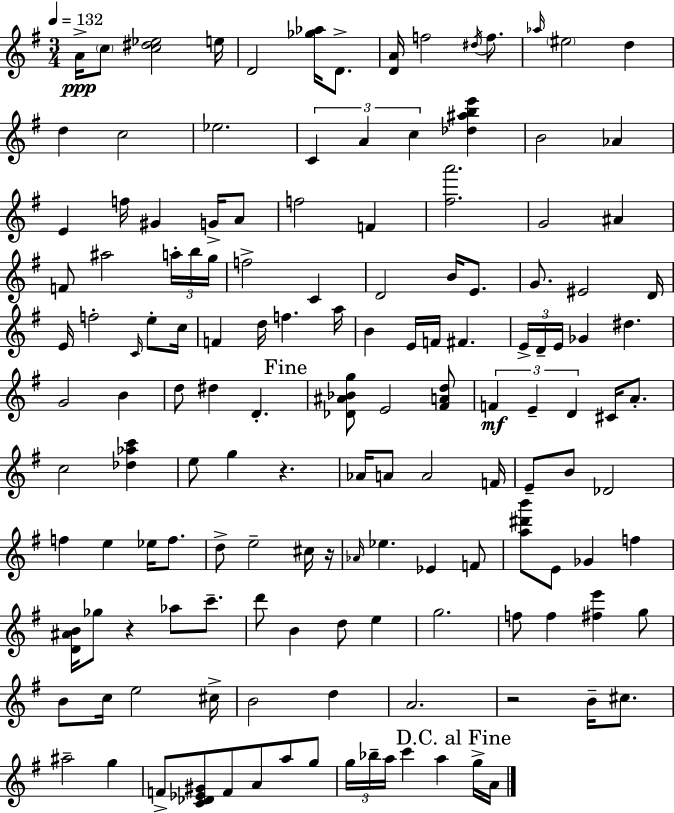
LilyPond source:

{
  \clef treble
  \numericTimeSignature
  \time 3/4
  \key g \major
  \tempo 4 = 132
  a'16->\ppp \parenthesize c''8 <c'' dis'' ees''>2 e''16 | d'2 <ges'' aes''>16 d'8.-> | <d' a'>16 f''2 \acciaccatura { dis''16 } f''8. | \grace { aes''16 } \parenthesize eis''2 d''4 | \break d''4 c''2 | ees''2. | \tuplet 3/2 { c'4 a'4 c''4 } <des'' ais'' b'' e'''>4 | b'2 aes'4 | \break e'4 f''16 gis'4 g'16-> a'8 | f''2 f'4 | <fis'' a'''>2. | g'2 ais'4 | \break f'8 ais''2 \tuplet 3/2 { a''16-. b''16 g''16 } | f''2-> c'4 | d'2 b'16 e'8. | g'8. eis'2 d'16 | \break e'16 f''2-. \grace { c'16 } e''8-. c''16 | f'4 d''16 f''4. a''16 | b'4 e'16 f'16 fis'4. | \tuplet 3/2 { e'16-> d'16-- e'16 } ges'4 dis''4. | \break g'2 b'4 | d''8 dis''4 d'4.-. | \once \override Score.RehearsalMark.break-visibility = #begin-of-line-invisible \once \override Score.RehearsalMark.self-alignment-X = #RIGHT \mark "Fine" <des' ais' bes' g''>8 e'2 <fis' a' d''>8 | \tuplet 3/2 { f'4\mf e'4-- d'4 } cis'16 a'8.-. | \break c''2 <des'' aes'' c'''>4 | e''8 g''4 r4. | aes'16 a'8 a'2 f'16 | e'8-- b'8 des'2 | \break f''4 e''4 ees''16 f''8. | d''8-> e''2-- cis''16 r16 | \grace { aes'16 } ees''4. ees'4 f'8 | <a'' dis''' b'''>8 e'8 ges'4 f''4 | \break <d' ais' b'>16 ges''8 r4 aes''8 c'''8.-- | d'''8 b'4 d''8 e''4 | g''2. | f''8 f''4 <fis'' e'''>4 g''8 | \break b'8 c''16 e''2 cis''16-> | b'2 d''4 | a'2. | r2 b'16-- cis''8. | \break ais''2-- g''4 | f'8-> <c' des' ees' gis'>8 f'8 a'8 a''8 g''8 | \tuplet 3/2 { g''16 bes''16-- a''16 } c'''4 a''4 g''16-> a'16 | \once \override Score.RehearsalMark.break-visibility = #begin-of-line-invisible \once \override Score.RehearsalMark.self-alignment-X = #RIGHT \mark "D.C. al Fine" \bar "|."
}